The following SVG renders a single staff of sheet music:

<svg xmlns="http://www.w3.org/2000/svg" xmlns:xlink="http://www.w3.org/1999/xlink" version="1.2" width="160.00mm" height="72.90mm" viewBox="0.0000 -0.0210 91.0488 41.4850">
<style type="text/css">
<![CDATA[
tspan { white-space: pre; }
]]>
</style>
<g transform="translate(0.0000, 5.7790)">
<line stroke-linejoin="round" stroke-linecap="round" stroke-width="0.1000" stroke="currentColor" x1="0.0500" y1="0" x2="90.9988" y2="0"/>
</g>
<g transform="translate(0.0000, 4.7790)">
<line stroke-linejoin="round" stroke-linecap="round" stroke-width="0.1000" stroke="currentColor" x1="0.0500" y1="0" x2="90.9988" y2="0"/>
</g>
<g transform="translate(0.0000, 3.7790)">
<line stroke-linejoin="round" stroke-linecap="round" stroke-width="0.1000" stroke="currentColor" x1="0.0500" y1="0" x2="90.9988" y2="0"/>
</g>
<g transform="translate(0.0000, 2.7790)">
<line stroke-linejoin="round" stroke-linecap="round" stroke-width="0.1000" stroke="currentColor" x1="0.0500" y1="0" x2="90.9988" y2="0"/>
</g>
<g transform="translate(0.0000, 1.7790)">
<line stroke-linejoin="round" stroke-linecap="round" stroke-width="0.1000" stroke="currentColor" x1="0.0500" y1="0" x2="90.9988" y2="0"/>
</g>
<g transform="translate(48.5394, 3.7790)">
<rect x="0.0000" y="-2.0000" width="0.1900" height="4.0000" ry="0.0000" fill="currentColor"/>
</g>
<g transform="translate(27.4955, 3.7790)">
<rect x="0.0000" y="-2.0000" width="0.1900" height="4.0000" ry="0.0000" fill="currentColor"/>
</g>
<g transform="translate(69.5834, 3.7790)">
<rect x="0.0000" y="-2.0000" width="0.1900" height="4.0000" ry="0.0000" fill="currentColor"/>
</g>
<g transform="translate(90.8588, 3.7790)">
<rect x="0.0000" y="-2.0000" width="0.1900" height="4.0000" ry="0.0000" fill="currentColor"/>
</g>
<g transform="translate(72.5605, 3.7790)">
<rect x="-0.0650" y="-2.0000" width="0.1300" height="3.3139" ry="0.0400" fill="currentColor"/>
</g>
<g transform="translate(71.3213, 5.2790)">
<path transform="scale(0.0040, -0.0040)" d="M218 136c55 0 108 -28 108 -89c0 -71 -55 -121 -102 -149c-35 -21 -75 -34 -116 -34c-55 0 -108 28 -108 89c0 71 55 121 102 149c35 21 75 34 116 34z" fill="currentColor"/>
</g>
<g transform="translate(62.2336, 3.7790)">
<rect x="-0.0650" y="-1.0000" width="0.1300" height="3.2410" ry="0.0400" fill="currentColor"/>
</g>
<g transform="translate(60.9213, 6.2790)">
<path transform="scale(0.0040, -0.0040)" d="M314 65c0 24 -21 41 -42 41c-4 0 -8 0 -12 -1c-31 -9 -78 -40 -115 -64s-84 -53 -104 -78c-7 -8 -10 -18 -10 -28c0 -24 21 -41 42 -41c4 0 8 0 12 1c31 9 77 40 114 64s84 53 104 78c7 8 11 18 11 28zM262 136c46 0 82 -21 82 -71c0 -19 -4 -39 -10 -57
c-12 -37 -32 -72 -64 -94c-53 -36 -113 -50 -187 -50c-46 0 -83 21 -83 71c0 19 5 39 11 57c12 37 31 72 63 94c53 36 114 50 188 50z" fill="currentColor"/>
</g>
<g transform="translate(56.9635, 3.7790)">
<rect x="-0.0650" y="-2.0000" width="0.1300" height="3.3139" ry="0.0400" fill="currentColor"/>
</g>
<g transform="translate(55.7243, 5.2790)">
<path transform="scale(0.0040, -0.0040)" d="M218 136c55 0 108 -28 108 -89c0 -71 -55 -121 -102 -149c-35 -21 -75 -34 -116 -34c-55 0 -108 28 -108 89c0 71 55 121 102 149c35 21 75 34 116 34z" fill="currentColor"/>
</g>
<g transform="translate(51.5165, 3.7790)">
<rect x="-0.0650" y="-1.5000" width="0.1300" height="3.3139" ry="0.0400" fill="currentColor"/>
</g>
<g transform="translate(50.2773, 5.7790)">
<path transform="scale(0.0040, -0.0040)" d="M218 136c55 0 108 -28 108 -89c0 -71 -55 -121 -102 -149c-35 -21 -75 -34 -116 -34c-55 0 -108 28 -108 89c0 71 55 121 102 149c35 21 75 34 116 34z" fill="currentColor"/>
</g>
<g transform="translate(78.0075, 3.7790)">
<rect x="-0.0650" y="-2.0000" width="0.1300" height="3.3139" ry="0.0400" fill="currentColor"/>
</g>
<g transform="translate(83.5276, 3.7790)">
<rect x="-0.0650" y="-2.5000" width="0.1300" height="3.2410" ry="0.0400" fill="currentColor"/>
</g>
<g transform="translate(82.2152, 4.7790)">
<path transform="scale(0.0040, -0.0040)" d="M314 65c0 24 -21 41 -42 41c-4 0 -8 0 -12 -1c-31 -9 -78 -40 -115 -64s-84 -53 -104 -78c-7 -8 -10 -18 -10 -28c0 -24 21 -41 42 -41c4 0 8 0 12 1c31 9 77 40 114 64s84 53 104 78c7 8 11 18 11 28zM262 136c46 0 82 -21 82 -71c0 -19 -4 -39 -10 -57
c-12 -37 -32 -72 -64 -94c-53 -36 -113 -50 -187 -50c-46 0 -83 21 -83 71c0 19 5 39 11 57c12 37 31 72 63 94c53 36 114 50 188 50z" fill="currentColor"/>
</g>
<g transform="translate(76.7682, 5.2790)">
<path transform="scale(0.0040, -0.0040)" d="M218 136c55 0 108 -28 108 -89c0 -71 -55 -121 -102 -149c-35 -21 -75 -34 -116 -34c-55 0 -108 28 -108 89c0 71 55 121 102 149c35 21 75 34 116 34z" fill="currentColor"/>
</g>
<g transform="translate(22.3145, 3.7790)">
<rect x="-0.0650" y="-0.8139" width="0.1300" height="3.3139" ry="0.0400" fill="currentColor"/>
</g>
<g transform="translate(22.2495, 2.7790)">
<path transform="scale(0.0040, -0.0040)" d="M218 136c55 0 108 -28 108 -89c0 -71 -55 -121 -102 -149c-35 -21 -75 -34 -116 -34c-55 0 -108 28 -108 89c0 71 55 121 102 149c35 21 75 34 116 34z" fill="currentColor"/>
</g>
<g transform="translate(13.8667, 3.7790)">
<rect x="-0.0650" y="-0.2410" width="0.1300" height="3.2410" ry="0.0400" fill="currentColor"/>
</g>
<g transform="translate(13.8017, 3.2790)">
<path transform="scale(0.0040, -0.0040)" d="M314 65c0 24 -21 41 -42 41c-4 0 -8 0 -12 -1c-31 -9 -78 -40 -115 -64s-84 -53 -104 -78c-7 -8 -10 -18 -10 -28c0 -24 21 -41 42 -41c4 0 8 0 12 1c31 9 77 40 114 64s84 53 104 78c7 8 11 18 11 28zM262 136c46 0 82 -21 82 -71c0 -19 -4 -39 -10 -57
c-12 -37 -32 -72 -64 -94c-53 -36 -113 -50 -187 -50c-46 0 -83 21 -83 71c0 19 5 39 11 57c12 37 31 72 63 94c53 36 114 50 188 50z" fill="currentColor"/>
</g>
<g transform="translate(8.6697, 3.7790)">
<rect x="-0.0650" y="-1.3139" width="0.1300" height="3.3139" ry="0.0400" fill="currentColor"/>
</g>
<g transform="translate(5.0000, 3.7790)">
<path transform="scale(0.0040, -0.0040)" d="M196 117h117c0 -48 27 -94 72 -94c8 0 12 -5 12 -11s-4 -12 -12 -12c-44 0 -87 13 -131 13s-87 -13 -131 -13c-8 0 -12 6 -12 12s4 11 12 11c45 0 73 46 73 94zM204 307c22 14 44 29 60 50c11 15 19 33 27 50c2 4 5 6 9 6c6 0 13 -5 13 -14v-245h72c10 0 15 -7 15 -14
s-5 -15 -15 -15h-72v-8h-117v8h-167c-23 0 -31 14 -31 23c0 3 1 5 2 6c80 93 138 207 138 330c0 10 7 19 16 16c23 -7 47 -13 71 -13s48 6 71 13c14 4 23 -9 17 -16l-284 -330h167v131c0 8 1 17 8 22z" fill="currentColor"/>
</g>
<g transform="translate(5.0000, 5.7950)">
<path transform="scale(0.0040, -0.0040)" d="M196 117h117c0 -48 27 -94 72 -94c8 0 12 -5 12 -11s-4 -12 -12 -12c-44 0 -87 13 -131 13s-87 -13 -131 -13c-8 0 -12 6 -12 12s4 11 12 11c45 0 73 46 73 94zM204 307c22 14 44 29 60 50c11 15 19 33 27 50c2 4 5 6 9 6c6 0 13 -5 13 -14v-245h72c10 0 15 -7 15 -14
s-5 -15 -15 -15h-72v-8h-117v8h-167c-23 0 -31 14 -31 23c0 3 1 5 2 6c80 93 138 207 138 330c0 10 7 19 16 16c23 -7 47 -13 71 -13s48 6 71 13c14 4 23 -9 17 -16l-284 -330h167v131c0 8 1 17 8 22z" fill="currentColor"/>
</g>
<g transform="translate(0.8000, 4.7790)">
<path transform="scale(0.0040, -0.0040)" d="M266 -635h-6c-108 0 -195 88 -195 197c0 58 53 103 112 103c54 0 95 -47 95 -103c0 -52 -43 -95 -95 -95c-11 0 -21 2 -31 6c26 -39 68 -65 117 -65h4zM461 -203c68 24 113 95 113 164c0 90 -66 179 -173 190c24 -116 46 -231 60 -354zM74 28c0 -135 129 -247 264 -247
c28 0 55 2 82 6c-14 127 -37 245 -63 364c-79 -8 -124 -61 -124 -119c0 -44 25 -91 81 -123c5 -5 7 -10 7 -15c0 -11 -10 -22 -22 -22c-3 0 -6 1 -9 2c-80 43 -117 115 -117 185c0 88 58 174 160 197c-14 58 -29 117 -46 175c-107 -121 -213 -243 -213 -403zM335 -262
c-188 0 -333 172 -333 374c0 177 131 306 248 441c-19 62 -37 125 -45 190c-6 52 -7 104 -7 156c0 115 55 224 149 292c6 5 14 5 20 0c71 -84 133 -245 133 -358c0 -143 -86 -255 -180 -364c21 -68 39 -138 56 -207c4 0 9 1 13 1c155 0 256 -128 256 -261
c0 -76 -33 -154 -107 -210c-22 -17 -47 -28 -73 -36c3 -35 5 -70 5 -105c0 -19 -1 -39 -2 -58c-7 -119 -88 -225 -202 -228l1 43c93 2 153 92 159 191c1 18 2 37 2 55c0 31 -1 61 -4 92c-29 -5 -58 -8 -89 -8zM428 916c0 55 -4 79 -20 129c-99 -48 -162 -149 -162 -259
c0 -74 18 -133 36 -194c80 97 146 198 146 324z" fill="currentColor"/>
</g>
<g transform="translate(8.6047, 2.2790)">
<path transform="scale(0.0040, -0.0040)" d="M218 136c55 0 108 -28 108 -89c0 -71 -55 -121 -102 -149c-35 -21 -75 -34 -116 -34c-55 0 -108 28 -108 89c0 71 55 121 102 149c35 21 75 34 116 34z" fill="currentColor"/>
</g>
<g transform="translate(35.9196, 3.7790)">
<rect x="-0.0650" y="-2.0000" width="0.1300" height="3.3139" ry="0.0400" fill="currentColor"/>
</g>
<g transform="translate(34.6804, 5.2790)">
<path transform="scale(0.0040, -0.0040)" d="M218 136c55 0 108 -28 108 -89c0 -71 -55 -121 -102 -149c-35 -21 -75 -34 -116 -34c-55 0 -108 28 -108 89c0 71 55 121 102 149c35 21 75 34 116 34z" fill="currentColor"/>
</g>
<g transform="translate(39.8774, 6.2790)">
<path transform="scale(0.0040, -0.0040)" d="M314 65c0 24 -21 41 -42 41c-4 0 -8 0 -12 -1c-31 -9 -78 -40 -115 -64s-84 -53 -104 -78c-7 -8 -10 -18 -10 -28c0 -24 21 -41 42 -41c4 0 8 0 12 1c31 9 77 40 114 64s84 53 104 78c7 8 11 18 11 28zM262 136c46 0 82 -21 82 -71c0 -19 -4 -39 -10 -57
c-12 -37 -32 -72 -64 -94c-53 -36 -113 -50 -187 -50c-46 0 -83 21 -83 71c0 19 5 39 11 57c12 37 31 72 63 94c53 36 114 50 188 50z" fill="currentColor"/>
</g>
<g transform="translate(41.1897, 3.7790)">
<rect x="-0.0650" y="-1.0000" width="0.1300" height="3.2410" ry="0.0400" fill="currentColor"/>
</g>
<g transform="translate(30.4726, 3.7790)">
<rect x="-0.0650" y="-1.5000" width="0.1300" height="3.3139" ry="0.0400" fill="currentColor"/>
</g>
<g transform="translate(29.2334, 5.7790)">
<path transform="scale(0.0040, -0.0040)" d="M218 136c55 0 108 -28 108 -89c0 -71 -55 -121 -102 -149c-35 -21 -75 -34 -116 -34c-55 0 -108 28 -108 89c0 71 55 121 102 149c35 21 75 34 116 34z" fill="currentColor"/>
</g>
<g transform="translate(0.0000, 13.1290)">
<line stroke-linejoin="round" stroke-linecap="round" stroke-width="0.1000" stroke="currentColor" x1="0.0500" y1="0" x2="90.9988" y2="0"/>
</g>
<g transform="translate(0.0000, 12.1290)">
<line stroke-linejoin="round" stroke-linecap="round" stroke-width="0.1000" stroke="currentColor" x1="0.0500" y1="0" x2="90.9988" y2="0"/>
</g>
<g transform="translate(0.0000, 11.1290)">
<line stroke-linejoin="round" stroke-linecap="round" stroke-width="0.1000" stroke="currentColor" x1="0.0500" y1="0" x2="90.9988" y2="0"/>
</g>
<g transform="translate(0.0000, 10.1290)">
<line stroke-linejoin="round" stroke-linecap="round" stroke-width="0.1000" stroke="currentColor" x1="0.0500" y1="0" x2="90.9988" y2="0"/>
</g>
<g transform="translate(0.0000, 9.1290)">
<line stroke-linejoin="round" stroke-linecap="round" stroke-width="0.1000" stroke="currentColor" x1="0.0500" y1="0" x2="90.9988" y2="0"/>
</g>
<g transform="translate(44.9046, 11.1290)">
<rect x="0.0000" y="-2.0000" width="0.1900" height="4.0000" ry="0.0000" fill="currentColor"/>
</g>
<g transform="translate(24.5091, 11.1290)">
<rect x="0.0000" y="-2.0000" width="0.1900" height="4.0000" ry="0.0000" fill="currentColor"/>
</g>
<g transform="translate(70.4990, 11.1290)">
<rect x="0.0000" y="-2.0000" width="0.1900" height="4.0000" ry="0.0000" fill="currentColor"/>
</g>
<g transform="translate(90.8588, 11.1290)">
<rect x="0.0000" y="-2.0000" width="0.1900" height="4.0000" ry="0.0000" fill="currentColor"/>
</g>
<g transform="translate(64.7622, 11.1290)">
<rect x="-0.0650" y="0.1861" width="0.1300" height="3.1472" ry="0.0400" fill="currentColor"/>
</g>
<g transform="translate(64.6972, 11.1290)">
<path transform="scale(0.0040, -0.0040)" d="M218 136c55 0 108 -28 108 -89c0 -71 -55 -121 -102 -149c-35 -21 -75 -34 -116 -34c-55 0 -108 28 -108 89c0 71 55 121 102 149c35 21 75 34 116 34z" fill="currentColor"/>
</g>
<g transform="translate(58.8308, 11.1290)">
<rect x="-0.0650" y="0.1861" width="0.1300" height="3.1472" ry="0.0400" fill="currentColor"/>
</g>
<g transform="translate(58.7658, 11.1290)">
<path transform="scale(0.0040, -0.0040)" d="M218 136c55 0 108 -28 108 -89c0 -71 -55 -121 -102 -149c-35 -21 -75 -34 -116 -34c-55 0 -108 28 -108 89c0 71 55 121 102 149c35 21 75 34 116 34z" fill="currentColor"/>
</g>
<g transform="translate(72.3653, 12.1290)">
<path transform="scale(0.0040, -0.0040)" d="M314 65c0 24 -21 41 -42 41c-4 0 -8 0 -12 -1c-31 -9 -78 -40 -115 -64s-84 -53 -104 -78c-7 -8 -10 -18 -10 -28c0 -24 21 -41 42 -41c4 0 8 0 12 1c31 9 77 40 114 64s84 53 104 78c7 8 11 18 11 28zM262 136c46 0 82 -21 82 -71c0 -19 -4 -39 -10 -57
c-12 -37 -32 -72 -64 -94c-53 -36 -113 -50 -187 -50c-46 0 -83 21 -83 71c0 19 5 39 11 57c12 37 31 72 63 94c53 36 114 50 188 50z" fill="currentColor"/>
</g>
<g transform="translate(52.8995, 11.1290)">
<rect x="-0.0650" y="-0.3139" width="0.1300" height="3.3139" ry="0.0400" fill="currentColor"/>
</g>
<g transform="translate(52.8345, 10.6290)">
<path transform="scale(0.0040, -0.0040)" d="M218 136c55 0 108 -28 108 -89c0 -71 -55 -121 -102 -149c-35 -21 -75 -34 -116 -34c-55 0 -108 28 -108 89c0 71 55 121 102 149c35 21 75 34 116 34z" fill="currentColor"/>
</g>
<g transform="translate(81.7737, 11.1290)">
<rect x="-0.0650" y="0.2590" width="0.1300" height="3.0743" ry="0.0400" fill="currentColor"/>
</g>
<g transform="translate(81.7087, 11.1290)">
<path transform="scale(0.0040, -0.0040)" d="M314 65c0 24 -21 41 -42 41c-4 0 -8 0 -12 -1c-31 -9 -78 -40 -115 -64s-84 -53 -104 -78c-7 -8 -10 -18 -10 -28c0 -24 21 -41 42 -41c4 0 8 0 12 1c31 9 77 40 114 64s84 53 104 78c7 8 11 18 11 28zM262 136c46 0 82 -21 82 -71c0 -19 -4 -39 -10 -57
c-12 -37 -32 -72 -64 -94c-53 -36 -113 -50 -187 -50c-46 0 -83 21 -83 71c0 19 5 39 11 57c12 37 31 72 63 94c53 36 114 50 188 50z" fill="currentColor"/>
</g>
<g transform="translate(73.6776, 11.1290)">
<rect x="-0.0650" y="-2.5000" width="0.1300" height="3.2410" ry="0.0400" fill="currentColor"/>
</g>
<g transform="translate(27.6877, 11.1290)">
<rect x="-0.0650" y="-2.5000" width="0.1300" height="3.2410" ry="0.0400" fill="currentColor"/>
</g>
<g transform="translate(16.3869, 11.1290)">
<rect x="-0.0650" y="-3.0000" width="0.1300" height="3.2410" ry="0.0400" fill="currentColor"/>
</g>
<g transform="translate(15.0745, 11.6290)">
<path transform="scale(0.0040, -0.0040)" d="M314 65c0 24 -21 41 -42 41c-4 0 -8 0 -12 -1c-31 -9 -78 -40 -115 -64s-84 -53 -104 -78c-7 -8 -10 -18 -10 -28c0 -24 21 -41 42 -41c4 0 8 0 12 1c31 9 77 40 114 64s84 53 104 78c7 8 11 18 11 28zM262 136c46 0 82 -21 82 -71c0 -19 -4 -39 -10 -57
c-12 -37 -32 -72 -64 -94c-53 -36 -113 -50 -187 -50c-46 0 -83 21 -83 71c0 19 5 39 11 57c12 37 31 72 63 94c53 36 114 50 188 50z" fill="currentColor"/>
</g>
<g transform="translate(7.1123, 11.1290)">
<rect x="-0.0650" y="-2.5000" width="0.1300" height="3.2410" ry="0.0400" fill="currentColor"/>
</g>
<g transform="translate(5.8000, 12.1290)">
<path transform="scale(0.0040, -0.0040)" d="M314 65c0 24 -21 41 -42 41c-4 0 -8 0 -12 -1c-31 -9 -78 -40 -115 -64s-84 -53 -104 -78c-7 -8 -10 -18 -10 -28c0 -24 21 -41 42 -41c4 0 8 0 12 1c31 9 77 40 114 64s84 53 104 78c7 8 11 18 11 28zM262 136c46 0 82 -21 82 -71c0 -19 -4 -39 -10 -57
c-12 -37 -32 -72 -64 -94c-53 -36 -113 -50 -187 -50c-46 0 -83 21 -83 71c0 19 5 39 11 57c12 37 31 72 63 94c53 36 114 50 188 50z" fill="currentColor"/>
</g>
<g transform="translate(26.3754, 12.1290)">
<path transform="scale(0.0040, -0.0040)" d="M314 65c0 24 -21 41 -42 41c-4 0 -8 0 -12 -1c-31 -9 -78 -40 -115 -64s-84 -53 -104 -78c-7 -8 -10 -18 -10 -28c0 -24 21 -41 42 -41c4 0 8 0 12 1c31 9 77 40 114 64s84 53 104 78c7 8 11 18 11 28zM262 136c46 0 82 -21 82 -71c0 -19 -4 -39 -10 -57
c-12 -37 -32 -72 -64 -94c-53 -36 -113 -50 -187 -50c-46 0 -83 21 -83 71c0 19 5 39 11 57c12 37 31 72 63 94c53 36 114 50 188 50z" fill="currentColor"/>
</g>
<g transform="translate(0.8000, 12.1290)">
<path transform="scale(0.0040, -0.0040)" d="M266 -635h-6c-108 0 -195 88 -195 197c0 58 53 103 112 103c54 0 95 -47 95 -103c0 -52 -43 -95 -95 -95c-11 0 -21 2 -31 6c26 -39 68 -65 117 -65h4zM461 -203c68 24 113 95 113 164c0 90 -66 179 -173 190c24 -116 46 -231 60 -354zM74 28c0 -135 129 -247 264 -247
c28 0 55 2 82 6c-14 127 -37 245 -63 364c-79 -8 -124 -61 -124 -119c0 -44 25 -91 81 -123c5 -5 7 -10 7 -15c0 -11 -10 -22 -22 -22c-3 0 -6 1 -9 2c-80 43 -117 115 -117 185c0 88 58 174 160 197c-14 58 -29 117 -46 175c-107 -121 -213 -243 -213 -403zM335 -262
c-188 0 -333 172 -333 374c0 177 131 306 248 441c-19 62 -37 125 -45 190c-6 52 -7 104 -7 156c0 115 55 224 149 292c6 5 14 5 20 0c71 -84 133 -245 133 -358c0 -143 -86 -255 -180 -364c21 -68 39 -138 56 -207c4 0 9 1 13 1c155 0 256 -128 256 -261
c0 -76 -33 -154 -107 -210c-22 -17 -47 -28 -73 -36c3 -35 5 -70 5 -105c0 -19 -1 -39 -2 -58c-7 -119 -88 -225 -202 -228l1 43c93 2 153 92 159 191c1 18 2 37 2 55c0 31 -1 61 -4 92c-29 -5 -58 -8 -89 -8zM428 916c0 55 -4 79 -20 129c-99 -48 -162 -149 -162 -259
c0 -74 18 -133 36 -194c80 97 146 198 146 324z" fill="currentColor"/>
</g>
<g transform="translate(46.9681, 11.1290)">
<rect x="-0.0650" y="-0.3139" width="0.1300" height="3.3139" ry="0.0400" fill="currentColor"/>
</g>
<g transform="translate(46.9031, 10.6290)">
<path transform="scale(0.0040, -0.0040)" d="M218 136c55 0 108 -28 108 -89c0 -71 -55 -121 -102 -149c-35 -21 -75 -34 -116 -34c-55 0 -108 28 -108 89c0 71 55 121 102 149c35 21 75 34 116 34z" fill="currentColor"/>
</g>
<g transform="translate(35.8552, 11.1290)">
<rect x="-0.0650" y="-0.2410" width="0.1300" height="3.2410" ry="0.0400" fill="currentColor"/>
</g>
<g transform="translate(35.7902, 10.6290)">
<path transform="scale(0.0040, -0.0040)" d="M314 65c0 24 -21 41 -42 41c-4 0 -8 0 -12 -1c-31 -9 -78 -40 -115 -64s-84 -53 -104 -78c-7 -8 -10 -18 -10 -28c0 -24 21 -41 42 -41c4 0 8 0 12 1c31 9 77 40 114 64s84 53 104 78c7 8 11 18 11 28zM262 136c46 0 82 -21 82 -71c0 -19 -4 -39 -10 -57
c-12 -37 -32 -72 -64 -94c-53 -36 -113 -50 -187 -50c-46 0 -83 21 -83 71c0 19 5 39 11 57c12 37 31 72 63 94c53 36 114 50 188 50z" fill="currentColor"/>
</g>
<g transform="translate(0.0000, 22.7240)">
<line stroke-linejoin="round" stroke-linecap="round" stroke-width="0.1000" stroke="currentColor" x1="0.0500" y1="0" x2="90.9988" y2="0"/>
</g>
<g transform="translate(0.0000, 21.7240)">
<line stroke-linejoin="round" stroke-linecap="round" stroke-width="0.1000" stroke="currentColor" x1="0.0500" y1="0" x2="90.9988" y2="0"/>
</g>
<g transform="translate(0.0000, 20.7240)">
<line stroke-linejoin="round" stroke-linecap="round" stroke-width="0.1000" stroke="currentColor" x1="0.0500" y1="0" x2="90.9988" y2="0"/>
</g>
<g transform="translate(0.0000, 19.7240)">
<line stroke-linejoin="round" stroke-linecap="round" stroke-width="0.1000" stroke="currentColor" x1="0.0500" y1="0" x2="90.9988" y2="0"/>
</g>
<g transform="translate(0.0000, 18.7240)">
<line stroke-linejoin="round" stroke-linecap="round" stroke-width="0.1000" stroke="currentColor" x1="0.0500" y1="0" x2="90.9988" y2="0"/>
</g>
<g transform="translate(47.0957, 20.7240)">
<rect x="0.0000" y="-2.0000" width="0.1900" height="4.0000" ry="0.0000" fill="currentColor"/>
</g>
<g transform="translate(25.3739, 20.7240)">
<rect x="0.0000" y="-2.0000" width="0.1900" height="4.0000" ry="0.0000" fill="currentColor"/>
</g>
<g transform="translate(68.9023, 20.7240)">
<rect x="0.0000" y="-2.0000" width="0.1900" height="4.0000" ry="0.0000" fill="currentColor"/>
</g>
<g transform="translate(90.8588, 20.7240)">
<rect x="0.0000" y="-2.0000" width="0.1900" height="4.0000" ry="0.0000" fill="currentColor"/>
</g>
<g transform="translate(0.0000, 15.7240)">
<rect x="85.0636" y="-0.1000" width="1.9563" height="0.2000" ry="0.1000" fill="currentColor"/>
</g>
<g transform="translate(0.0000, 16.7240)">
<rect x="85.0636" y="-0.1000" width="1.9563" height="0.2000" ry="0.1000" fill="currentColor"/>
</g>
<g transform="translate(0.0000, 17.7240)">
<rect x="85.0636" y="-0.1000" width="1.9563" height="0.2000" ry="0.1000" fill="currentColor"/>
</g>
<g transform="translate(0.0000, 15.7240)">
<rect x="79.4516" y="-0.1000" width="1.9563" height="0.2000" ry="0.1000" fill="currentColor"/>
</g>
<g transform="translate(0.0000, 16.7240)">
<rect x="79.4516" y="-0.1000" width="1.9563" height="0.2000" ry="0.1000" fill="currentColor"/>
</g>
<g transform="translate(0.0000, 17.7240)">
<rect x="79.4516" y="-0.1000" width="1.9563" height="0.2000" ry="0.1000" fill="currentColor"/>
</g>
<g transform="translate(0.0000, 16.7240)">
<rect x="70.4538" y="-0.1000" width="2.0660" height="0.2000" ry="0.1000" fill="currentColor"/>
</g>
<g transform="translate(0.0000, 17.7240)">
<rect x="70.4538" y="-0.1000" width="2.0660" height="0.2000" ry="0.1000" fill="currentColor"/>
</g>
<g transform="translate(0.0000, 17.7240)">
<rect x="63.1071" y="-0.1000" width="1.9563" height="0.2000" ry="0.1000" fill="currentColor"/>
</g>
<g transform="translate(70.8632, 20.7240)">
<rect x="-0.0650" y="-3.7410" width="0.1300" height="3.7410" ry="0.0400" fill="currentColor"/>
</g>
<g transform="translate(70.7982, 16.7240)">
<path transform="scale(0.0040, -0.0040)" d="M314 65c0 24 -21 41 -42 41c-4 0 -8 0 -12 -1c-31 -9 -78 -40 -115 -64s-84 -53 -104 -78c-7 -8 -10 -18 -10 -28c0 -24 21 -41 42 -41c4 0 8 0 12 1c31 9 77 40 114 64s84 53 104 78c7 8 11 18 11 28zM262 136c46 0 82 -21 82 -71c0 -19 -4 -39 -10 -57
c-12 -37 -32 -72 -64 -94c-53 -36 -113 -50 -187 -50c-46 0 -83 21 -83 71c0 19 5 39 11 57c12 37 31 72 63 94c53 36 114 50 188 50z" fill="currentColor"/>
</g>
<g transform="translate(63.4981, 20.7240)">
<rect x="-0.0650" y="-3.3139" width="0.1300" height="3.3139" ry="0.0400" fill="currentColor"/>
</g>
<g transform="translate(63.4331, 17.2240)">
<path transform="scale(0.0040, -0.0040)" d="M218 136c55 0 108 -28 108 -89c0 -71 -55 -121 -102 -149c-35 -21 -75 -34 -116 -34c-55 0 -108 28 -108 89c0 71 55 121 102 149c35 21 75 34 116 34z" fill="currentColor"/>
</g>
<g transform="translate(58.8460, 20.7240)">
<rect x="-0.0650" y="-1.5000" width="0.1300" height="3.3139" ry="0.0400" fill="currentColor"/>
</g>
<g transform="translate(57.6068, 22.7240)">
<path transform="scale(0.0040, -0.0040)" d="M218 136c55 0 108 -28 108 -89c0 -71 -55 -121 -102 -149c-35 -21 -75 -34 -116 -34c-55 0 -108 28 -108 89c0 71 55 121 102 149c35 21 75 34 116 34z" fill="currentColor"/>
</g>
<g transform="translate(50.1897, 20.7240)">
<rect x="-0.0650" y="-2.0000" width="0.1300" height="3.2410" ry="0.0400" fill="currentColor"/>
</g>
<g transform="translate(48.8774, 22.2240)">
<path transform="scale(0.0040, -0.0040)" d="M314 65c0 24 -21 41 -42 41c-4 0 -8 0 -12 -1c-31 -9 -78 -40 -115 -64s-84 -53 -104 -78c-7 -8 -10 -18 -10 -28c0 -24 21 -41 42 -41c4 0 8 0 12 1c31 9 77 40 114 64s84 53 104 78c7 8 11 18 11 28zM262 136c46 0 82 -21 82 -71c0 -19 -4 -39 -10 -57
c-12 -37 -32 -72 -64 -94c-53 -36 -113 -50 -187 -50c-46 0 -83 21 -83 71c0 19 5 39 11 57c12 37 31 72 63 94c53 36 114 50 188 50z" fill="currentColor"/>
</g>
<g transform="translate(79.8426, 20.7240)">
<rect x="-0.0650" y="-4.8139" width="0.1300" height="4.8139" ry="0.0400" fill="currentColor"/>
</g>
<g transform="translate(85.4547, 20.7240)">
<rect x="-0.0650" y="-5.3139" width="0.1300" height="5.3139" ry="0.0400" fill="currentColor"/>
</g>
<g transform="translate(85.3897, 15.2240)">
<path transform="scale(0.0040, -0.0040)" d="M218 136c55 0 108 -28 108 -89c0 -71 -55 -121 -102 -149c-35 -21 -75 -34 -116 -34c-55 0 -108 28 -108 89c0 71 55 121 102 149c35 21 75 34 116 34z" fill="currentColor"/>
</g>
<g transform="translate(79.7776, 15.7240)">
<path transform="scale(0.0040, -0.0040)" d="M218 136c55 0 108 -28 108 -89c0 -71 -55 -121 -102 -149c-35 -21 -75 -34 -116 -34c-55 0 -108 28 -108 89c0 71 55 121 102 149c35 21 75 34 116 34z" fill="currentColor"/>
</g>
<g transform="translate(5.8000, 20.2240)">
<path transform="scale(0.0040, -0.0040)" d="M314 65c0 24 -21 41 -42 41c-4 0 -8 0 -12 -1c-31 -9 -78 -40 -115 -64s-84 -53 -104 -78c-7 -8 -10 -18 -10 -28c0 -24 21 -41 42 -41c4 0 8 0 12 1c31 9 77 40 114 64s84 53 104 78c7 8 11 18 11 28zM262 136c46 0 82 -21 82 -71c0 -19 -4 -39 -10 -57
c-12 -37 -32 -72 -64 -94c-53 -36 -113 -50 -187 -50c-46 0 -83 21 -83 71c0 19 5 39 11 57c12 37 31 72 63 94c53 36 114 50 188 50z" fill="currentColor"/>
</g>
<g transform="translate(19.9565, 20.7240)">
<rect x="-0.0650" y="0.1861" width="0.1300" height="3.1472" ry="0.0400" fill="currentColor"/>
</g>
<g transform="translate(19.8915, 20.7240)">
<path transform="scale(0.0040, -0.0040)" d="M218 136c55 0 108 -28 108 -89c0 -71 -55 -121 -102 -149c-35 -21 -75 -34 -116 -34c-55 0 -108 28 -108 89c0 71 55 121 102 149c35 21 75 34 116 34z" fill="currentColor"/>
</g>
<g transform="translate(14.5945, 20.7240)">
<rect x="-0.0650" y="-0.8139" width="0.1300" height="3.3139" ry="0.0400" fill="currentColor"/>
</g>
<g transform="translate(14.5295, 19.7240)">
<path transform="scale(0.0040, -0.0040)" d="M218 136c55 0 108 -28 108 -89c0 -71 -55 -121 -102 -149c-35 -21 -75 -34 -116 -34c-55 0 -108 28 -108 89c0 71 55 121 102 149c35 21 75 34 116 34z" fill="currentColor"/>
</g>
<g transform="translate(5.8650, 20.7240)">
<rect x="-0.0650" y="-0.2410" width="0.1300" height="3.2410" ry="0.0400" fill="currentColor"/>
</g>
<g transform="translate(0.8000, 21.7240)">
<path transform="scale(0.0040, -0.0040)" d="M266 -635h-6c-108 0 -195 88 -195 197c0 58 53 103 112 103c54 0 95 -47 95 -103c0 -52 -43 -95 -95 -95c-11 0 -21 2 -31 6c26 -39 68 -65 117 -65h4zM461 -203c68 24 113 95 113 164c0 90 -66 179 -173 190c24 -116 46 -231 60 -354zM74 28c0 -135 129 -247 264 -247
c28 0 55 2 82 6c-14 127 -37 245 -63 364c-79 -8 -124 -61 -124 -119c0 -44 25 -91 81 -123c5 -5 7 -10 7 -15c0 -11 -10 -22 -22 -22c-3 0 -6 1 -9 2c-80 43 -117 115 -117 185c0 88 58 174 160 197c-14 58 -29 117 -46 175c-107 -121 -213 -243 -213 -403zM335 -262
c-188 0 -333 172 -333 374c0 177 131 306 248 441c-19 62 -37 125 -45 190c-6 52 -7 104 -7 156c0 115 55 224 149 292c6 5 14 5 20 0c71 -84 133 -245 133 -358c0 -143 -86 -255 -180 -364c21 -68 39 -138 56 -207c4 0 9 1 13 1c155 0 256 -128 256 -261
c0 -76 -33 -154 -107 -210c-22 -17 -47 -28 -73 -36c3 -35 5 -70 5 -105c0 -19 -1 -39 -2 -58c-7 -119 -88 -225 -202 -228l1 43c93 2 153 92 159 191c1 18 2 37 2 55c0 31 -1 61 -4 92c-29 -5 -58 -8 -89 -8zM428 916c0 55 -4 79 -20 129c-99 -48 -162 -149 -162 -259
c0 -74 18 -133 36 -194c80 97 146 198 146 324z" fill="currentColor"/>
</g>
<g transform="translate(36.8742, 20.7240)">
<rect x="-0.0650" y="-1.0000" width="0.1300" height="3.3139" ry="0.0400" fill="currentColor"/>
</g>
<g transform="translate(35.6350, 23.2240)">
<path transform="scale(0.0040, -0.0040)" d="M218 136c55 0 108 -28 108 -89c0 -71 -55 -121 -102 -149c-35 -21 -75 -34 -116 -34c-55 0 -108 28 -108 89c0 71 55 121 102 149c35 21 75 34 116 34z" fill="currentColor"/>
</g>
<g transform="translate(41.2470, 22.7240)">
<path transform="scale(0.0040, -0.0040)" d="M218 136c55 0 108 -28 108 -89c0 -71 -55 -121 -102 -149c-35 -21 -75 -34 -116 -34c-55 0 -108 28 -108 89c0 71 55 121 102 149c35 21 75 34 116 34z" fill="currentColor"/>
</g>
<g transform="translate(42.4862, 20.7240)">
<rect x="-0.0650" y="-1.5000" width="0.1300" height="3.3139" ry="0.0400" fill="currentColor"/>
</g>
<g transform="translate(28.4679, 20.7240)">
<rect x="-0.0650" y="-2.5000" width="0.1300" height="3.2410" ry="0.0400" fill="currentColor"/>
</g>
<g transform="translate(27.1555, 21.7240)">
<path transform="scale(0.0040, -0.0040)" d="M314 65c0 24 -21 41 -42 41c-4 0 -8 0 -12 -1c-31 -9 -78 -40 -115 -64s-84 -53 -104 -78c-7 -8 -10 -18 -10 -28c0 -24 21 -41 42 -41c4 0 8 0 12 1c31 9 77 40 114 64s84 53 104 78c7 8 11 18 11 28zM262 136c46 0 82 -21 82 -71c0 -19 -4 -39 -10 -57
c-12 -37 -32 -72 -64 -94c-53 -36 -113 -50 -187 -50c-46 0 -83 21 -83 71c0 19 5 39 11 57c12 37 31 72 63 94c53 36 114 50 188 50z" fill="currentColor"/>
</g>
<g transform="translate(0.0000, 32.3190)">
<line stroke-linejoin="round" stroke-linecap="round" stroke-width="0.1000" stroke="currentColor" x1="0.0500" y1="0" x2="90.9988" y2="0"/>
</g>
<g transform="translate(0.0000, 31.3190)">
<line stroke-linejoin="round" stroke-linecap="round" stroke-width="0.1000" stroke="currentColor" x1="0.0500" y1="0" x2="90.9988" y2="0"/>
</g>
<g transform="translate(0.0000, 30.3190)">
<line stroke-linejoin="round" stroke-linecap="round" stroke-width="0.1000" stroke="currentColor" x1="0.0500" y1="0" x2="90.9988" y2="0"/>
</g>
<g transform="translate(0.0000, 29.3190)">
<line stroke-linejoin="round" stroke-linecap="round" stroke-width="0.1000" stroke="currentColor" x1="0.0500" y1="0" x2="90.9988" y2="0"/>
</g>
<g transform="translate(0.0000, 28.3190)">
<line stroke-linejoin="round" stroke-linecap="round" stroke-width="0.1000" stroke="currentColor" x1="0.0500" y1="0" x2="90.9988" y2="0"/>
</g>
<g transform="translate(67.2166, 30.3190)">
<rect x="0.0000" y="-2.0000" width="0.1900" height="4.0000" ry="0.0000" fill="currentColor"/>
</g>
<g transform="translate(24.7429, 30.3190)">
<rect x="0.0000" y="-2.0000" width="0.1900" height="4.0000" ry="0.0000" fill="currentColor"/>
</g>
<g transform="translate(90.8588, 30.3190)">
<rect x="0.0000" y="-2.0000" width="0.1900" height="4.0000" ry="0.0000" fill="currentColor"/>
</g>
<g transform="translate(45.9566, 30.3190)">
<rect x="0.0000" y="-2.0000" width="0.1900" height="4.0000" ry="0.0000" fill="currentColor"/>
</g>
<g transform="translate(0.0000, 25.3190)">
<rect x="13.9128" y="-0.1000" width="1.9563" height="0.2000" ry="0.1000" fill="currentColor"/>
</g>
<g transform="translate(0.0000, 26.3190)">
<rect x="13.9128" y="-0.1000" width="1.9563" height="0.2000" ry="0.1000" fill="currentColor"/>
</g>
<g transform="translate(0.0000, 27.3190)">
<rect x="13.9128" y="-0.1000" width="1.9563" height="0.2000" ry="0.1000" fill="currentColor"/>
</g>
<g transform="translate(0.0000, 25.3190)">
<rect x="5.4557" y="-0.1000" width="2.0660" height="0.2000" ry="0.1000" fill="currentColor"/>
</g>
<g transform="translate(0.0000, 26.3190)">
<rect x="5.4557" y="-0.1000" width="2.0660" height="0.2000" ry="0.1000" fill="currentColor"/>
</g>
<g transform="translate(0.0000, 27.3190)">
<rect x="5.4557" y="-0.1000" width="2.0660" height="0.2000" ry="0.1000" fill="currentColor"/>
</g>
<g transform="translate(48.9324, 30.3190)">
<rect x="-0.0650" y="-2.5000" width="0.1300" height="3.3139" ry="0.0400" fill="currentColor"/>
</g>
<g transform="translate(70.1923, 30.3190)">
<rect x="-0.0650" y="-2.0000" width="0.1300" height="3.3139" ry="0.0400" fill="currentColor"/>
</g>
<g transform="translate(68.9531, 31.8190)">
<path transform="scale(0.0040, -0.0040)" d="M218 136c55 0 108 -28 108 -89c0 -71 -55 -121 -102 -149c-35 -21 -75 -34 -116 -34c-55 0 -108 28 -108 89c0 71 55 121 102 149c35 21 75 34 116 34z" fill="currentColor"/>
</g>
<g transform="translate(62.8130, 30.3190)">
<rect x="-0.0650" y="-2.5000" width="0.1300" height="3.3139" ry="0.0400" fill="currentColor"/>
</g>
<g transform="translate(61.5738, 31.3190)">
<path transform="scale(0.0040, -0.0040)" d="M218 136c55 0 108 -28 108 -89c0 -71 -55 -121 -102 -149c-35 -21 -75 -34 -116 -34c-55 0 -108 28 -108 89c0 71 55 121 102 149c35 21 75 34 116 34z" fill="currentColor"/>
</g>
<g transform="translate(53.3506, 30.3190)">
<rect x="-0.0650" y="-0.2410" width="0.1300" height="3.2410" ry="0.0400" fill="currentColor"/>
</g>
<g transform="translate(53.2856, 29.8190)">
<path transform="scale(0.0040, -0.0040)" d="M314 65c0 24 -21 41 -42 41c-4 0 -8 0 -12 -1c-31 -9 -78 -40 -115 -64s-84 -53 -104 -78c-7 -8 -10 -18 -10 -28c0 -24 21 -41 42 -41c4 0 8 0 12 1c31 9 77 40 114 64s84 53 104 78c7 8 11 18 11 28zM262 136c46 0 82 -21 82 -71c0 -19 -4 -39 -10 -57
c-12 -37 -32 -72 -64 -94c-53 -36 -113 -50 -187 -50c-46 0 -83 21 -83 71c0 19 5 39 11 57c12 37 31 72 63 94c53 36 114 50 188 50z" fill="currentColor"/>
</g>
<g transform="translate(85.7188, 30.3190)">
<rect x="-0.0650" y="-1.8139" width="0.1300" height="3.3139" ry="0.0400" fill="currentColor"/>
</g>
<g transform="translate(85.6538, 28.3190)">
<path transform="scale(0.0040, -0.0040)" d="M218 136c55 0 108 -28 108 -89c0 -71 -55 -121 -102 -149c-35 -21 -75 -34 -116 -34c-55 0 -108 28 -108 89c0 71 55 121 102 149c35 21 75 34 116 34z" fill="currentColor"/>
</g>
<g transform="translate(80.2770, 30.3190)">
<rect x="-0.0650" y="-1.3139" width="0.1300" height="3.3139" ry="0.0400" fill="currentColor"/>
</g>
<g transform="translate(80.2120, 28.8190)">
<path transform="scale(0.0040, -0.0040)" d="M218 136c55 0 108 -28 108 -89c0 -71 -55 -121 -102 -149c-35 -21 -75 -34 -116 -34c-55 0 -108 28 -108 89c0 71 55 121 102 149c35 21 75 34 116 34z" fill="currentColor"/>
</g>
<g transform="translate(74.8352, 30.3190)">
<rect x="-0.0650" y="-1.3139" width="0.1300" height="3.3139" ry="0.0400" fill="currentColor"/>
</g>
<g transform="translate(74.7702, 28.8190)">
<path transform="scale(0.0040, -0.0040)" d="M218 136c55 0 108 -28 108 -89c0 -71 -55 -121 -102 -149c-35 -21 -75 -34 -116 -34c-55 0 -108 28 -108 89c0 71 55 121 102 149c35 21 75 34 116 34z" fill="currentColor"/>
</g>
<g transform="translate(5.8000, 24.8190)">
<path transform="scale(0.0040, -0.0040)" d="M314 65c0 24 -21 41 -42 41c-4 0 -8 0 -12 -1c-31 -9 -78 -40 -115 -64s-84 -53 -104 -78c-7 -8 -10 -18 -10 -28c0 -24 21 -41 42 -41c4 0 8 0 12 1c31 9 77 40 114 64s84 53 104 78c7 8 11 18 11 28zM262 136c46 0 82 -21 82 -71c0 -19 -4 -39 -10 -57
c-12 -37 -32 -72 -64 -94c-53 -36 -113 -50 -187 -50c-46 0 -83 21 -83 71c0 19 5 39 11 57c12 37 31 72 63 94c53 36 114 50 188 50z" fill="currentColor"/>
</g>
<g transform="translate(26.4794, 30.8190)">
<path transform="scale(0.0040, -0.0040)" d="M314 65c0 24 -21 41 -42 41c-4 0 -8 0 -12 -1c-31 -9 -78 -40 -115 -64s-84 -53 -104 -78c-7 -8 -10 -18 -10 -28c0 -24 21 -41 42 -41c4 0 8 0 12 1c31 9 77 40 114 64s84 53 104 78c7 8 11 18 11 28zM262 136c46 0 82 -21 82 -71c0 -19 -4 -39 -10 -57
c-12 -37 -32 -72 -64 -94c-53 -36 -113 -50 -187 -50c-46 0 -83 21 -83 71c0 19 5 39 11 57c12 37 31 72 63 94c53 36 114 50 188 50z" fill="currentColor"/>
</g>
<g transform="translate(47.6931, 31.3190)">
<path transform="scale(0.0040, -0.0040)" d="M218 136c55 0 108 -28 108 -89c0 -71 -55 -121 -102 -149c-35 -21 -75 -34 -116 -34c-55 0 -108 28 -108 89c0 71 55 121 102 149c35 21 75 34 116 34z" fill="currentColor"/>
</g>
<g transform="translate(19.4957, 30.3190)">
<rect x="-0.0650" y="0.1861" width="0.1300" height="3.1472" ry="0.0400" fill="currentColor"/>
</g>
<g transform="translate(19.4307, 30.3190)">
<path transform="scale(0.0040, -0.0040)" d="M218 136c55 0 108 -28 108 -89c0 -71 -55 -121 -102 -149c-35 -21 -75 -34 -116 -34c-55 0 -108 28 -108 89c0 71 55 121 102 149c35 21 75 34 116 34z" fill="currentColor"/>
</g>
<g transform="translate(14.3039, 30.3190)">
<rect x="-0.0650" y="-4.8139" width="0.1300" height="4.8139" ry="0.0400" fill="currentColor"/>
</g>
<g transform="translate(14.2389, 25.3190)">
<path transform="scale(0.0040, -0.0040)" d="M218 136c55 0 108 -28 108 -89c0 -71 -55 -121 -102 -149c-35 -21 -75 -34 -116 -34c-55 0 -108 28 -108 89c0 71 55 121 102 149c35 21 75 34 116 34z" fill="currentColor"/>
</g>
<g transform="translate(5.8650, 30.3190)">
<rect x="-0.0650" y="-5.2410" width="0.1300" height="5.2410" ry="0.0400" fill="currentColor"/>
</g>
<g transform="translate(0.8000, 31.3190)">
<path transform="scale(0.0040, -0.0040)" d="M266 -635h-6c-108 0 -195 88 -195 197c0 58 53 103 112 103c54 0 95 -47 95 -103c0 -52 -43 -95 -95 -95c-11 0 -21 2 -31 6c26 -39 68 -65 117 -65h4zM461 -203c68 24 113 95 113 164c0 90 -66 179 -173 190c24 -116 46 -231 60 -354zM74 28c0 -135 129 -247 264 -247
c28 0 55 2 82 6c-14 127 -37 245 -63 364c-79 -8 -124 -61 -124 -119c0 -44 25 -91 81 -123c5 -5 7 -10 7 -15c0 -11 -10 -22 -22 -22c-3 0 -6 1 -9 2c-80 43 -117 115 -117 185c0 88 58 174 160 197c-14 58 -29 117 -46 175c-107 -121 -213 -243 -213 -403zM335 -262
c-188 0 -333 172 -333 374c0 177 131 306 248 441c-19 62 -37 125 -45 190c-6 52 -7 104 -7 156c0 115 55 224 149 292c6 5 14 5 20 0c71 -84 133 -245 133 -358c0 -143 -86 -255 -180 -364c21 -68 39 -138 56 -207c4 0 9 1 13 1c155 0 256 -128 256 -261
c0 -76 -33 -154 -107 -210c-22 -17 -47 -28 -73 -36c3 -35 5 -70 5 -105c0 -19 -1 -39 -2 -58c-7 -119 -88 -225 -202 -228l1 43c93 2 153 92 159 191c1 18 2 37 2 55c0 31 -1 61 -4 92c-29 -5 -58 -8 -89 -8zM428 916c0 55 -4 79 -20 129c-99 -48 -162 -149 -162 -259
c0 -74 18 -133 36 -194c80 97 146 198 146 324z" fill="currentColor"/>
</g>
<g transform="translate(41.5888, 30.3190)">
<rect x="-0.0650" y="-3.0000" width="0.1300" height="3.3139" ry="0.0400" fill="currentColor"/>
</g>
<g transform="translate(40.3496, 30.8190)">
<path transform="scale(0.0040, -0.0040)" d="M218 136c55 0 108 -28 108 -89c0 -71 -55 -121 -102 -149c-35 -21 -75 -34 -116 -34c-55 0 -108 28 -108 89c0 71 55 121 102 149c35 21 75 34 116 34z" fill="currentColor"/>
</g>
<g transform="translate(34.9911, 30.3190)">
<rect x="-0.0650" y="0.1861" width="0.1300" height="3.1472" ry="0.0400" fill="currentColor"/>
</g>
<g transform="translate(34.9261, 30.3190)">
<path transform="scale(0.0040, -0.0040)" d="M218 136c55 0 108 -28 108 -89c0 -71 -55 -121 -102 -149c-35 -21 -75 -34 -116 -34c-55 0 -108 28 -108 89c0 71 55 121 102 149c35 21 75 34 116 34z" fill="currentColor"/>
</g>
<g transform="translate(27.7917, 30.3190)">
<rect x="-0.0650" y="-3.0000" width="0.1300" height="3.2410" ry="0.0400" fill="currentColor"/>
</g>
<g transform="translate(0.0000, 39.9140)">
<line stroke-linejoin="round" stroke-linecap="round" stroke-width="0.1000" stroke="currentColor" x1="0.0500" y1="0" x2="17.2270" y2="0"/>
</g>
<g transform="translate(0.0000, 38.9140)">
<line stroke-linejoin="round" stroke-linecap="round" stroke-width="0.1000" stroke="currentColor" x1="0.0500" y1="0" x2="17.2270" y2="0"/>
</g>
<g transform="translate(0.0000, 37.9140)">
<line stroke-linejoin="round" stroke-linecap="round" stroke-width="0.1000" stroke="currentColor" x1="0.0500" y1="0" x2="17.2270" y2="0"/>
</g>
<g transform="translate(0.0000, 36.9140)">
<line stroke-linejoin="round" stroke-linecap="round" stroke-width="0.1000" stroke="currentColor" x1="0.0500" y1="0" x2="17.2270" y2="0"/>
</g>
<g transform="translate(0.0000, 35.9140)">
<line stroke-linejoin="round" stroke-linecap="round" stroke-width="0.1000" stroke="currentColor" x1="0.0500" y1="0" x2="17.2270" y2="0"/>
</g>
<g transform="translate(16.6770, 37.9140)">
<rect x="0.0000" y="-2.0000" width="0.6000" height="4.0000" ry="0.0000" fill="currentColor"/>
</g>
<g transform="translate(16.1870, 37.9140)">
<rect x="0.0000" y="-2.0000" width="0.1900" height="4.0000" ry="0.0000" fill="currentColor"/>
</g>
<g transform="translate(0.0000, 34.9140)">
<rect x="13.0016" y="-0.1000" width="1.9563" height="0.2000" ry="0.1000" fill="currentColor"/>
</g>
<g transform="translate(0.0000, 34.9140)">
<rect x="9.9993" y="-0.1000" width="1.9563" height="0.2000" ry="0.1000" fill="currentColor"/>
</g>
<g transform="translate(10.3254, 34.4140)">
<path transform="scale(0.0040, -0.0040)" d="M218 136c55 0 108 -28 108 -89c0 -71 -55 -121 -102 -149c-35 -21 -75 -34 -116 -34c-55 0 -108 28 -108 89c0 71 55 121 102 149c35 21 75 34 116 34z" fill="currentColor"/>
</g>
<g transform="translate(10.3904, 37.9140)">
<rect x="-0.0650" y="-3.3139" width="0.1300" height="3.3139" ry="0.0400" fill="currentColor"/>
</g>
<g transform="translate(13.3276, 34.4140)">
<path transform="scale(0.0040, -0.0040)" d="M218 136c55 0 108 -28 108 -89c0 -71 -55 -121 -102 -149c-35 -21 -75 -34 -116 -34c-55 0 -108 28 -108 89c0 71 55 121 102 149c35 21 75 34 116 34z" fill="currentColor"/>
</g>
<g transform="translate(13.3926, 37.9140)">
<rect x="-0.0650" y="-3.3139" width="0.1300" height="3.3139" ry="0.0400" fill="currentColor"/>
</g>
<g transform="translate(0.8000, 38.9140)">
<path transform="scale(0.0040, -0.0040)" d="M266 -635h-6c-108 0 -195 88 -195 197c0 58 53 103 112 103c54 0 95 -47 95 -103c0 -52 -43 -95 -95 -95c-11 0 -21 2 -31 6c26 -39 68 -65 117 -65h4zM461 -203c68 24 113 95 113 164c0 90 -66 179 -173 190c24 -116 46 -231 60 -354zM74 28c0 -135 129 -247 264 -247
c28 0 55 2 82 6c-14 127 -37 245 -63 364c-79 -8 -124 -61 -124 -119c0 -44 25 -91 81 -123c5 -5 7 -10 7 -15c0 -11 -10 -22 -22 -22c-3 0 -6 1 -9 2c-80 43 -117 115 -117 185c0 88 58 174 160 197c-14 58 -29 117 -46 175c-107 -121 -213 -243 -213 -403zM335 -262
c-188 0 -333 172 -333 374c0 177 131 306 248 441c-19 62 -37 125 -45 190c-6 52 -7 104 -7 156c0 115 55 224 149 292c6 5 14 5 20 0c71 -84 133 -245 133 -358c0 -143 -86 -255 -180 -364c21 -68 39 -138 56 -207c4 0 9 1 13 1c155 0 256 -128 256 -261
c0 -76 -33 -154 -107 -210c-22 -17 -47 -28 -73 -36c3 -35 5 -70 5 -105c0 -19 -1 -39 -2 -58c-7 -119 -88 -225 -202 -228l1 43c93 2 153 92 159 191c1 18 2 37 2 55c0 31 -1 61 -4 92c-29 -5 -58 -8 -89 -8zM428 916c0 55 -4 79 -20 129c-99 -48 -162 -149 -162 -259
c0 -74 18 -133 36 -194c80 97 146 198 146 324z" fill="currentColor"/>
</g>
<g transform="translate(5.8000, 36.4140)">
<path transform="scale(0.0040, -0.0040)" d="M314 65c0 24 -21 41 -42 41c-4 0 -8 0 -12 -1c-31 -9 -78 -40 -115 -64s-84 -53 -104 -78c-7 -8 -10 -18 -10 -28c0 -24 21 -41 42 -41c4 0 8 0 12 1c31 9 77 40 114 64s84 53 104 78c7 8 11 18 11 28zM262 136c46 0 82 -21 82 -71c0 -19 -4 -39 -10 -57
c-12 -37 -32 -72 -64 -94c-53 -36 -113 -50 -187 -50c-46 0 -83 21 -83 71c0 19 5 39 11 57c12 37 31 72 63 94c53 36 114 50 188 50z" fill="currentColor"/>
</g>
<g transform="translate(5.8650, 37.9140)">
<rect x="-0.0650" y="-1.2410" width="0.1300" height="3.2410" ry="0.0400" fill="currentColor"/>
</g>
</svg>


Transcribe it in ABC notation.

X:1
T:
M:4/4
L:1/8
K:C
e2 c4 d2 | E2 F2 D4 | E2 F2 D4 | F2 F2 G4 |
G4 A4 | G4 c4 | c2 c2 B2 B2 | G4 B4 |
c4 d2 B2 | G4 D2 E2 | F4 E2 b2 | c'4 e'2 f'2 |
f'4 e'2 B2 | A4 B2 A2 | G2 c4 G2 | F2 e2 e2 f2 |
e4 b2 b2 |]